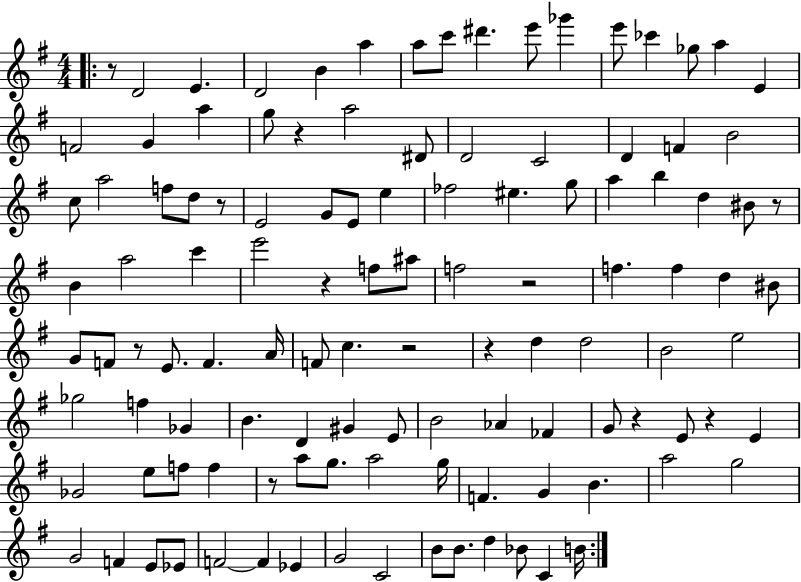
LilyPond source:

{
  \clef treble
  \numericTimeSignature
  \time 4/4
  \key g \major
  \repeat volta 2 { \bar ".|:" r8 d'2 e'4. | d'2 b'4 a''4 | a''8 c'''8 dis'''4. e'''8 ges'''4 | e'''8 ces'''4 ges''8 a''4 e'4 | \break f'2 g'4 a''4 | g''8 r4 a''2 dis'8 | d'2 c'2 | d'4 f'4 b'2 | \break c''8 a''2 f''8 d''8 r8 | e'2 g'8 e'8 e''4 | fes''2 eis''4. g''8 | a''4 b''4 d''4 bis'8 r8 | \break b'4 a''2 c'''4 | e'''2 r4 f''8 ais''8 | f''2 r2 | f''4. f''4 d''4 bis'8 | \break g'8 f'8 r8 e'8. f'4. a'16 | f'8 c''4. r2 | r4 d''4 d''2 | b'2 e''2 | \break ges''2 f''4 ges'4 | b'4. d'4 gis'4 e'8 | b'2 aes'4 fes'4 | g'8 r4 e'8 r4 e'4 | \break ges'2 e''8 f''8 f''4 | r8 a''8 g''8. a''2 g''16 | f'4. g'4 b'4. | a''2 g''2 | \break g'2 f'4 e'8 ees'8 | f'2~ f'4 ees'4 | g'2 c'2 | b'8 b'8. d''4 bes'8 c'4 b'16 | \break }
}